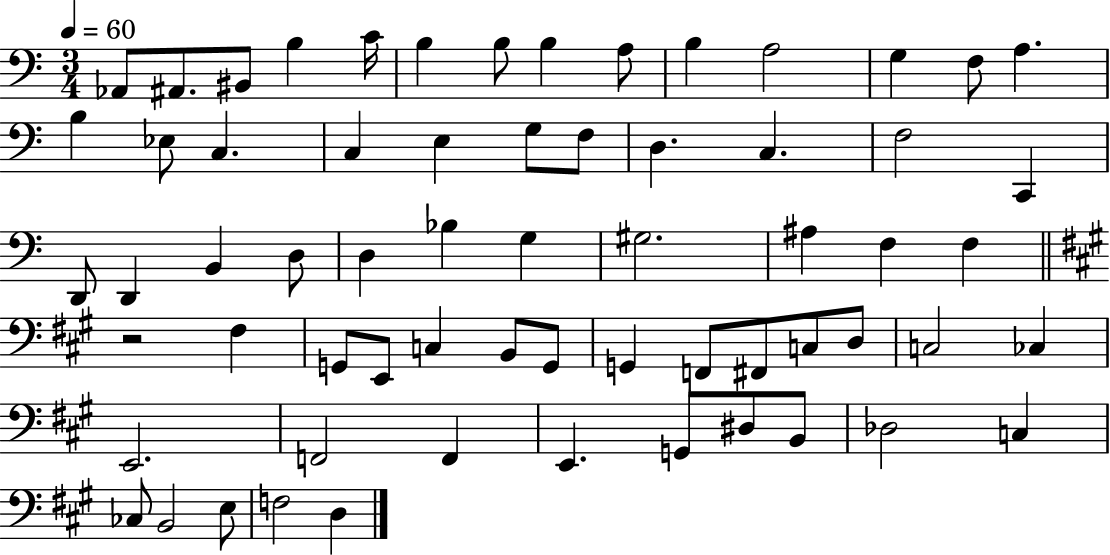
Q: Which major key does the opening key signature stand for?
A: C major